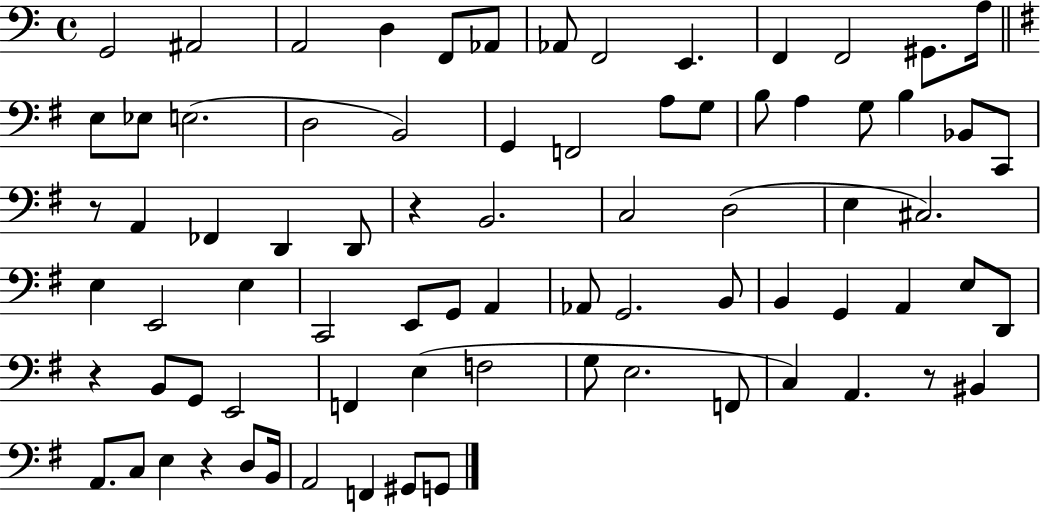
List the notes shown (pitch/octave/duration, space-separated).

G2/h A#2/h A2/h D3/q F2/e Ab2/e Ab2/e F2/h E2/q. F2/q F2/h G#2/e. A3/s E3/e Eb3/e E3/h. D3/h B2/h G2/q F2/h A3/e G3/e B3/e A3/q G3/e B3/q Bb2/e C2/e R/e A2/q Fb2/q D2/q D2/e R/q B2/h. C3/h D3/h E3/q C#3/h. E3/q E2/h E3/q C2/h E2/e G2/e A2/q Ab2/e G2/h. B2/e B2/q G2/q A2/q E3/e D2/e R/q B2/e G2/e E2/h F2/q E3/q F3/h G3/e E3/h. F2/e C3/q A2/q. R/e B#2/q A2/e. C3/e E3/q R/q D3/e B2/s A2/h F2/q G#2/e G2/e